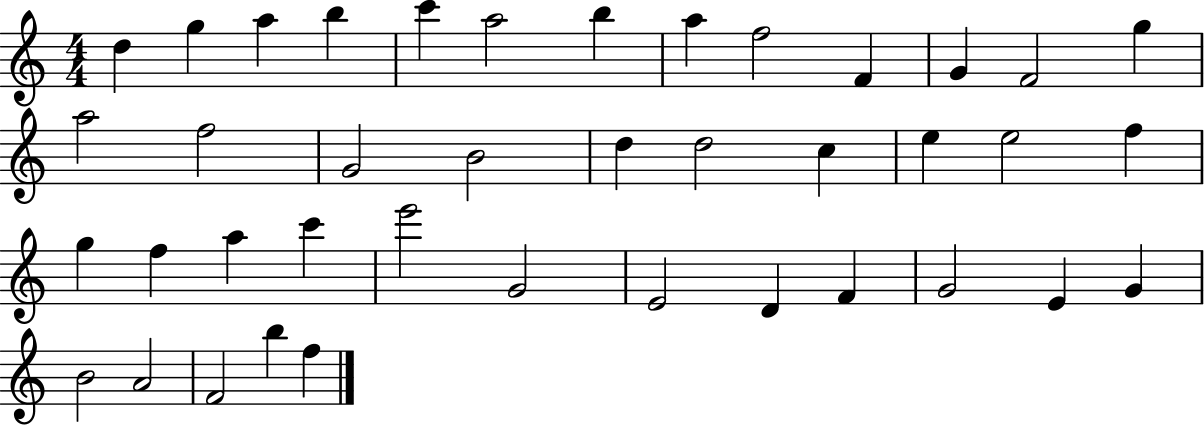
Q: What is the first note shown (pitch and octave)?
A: D5